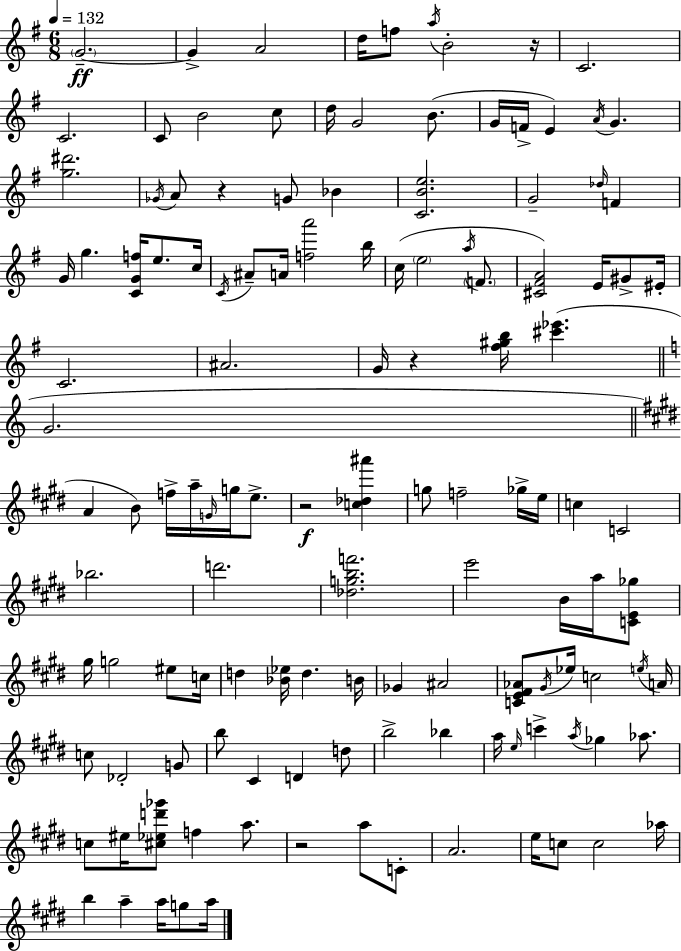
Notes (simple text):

G4/h. G4/q A4/h D5/s F5/e {A5/s} B4/h R/s C4/h. C4/h. C4/e B4/h C5/e D5/s G4/h B4/e. G4/s F4/s E4/q {A4/s} G4/q. [G5,D#6]/h. {Gb4/s} A4/e R/q G4/e Bb4/q [C4,B4,E5]/h. G4/h {Db5/s} F4/q G4/s G5/q. [C4,G4,F5]/s E5/e. C5/s {C4/s} A#4/e A4/s [F5,A6]/h B5/s C5/s E5/h {A5/s} F4/e. [C#4,F#4,A4]/h E4/s G#4/e E#4/s C4/h. A#4/h. G4/s R/q [F#5,G#5,B5]/s [C#6,Eb6]/q. G4/h. A4/q B4/e F5/s A5/s {G4/s} G5/s E5/e. R/h [C5,Db5,A#6]/q G5/e F5/h Gb5/s E5/s C5/q C4/h Bb5/h. D6/h. [Db5,G5,B5,F6]/h. E6/h B4/s A5/s [C4,E4,Gb5]/e G#5/s G5/h E#5/e C5/s D5/q [Bb4,Eb5]/s D5/q. B4/s Gb4/q A#4/h [C4,E4,F#4,Ab4]/e {G#4/s} Eb5/s C5/h {E5/s} A4/s C5/e Db4/h G4/e B5/e C#4/q D4/q D5/e B5/h Bb5/q A5/s {E5/s} C6/q {A5/s} Gb5/q Ab5/e. C5/e E#5/s [C#5,Eb5,D6,Gb6]/e F5/q A5/e. R/h A5/e C4/e A4/h. E5/s C5/e C5/h Ab5/s B5/q A5/q A5/s G5/e A5/s